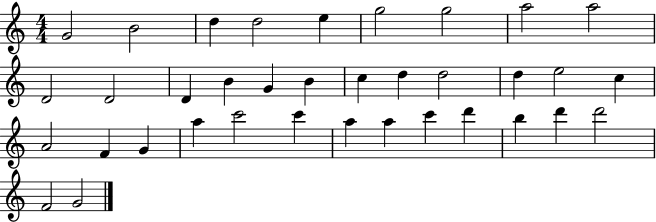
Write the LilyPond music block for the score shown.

{
  \clef treble
  \numericTimeSignature
  \time 4/4
  \key c \major
  g'2 b'2 | d''4 d''2 e''4 | g''2 g''2 | a''2 a''2 | \break d'2 d'2 | d'4 b'4 g'4 b'4 | c''4 d''4 d''2 | d''4 e''2 c''4 | \break a'2 f'4 g'4 | a''4 c'''2 c'''4 | a''4 a''4 c'''4 d'''4 | b''4 d'''4 d'''2 | \break f'2 g'2 | \bar "|."
}